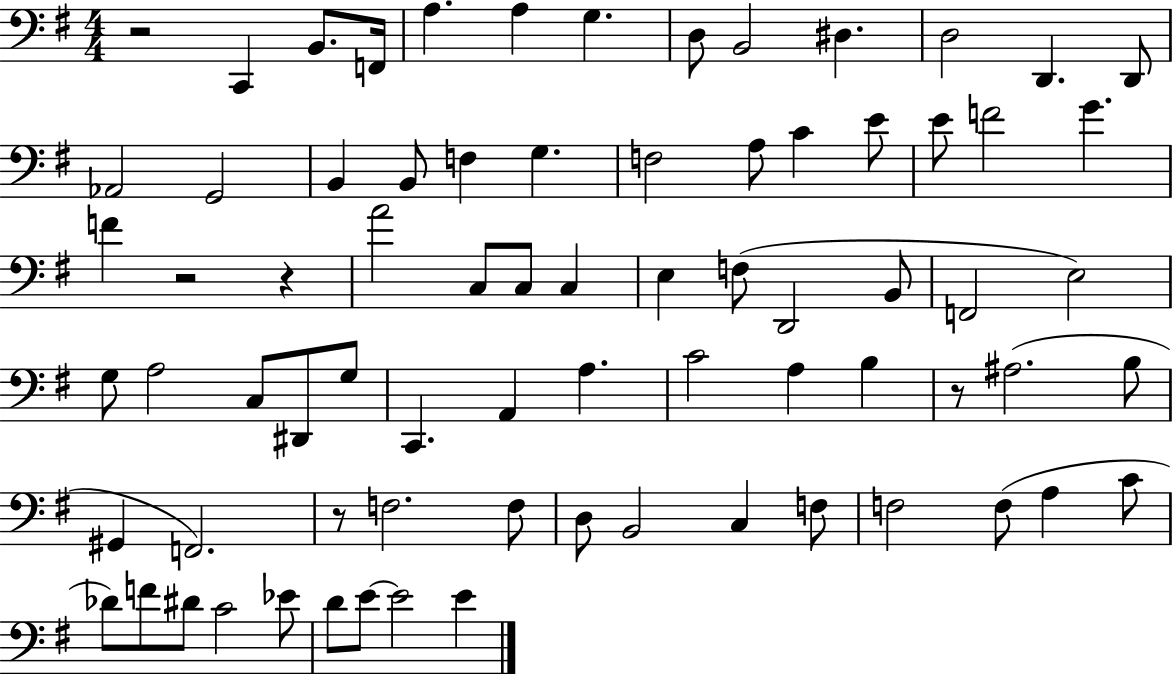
X:1
T:
M:4/4
L:1/8
K:G clef=bass
z4 C,,2 B,,3/2 =F,,/2 | A,3 A,2 G,3 | D, B,,4 ^D,3 | D,4 D,,3 D,, |
_A,,4 G,,4 | B,,2 B,, =F,2 G,3 | =F,4 A, C2 E | E =F4 G3 |
=F2 z4 z2 | A4 C, C, C,2 | E,2 (=F, D,,4 B,, | =F,,4 E,4) |
G, A,4 C, ^D,, G, | C,,3 A,,2 A,3 | C4 A,2 B,2 | z (^A,6 B, |
^G,,2 =F,,6) | z =F,6 =F, | D, B,,4 C,2 =F, | =F,4 (=F, A,2 C |
_D) =F ^D C4 _E | D E- E4 E2 |]